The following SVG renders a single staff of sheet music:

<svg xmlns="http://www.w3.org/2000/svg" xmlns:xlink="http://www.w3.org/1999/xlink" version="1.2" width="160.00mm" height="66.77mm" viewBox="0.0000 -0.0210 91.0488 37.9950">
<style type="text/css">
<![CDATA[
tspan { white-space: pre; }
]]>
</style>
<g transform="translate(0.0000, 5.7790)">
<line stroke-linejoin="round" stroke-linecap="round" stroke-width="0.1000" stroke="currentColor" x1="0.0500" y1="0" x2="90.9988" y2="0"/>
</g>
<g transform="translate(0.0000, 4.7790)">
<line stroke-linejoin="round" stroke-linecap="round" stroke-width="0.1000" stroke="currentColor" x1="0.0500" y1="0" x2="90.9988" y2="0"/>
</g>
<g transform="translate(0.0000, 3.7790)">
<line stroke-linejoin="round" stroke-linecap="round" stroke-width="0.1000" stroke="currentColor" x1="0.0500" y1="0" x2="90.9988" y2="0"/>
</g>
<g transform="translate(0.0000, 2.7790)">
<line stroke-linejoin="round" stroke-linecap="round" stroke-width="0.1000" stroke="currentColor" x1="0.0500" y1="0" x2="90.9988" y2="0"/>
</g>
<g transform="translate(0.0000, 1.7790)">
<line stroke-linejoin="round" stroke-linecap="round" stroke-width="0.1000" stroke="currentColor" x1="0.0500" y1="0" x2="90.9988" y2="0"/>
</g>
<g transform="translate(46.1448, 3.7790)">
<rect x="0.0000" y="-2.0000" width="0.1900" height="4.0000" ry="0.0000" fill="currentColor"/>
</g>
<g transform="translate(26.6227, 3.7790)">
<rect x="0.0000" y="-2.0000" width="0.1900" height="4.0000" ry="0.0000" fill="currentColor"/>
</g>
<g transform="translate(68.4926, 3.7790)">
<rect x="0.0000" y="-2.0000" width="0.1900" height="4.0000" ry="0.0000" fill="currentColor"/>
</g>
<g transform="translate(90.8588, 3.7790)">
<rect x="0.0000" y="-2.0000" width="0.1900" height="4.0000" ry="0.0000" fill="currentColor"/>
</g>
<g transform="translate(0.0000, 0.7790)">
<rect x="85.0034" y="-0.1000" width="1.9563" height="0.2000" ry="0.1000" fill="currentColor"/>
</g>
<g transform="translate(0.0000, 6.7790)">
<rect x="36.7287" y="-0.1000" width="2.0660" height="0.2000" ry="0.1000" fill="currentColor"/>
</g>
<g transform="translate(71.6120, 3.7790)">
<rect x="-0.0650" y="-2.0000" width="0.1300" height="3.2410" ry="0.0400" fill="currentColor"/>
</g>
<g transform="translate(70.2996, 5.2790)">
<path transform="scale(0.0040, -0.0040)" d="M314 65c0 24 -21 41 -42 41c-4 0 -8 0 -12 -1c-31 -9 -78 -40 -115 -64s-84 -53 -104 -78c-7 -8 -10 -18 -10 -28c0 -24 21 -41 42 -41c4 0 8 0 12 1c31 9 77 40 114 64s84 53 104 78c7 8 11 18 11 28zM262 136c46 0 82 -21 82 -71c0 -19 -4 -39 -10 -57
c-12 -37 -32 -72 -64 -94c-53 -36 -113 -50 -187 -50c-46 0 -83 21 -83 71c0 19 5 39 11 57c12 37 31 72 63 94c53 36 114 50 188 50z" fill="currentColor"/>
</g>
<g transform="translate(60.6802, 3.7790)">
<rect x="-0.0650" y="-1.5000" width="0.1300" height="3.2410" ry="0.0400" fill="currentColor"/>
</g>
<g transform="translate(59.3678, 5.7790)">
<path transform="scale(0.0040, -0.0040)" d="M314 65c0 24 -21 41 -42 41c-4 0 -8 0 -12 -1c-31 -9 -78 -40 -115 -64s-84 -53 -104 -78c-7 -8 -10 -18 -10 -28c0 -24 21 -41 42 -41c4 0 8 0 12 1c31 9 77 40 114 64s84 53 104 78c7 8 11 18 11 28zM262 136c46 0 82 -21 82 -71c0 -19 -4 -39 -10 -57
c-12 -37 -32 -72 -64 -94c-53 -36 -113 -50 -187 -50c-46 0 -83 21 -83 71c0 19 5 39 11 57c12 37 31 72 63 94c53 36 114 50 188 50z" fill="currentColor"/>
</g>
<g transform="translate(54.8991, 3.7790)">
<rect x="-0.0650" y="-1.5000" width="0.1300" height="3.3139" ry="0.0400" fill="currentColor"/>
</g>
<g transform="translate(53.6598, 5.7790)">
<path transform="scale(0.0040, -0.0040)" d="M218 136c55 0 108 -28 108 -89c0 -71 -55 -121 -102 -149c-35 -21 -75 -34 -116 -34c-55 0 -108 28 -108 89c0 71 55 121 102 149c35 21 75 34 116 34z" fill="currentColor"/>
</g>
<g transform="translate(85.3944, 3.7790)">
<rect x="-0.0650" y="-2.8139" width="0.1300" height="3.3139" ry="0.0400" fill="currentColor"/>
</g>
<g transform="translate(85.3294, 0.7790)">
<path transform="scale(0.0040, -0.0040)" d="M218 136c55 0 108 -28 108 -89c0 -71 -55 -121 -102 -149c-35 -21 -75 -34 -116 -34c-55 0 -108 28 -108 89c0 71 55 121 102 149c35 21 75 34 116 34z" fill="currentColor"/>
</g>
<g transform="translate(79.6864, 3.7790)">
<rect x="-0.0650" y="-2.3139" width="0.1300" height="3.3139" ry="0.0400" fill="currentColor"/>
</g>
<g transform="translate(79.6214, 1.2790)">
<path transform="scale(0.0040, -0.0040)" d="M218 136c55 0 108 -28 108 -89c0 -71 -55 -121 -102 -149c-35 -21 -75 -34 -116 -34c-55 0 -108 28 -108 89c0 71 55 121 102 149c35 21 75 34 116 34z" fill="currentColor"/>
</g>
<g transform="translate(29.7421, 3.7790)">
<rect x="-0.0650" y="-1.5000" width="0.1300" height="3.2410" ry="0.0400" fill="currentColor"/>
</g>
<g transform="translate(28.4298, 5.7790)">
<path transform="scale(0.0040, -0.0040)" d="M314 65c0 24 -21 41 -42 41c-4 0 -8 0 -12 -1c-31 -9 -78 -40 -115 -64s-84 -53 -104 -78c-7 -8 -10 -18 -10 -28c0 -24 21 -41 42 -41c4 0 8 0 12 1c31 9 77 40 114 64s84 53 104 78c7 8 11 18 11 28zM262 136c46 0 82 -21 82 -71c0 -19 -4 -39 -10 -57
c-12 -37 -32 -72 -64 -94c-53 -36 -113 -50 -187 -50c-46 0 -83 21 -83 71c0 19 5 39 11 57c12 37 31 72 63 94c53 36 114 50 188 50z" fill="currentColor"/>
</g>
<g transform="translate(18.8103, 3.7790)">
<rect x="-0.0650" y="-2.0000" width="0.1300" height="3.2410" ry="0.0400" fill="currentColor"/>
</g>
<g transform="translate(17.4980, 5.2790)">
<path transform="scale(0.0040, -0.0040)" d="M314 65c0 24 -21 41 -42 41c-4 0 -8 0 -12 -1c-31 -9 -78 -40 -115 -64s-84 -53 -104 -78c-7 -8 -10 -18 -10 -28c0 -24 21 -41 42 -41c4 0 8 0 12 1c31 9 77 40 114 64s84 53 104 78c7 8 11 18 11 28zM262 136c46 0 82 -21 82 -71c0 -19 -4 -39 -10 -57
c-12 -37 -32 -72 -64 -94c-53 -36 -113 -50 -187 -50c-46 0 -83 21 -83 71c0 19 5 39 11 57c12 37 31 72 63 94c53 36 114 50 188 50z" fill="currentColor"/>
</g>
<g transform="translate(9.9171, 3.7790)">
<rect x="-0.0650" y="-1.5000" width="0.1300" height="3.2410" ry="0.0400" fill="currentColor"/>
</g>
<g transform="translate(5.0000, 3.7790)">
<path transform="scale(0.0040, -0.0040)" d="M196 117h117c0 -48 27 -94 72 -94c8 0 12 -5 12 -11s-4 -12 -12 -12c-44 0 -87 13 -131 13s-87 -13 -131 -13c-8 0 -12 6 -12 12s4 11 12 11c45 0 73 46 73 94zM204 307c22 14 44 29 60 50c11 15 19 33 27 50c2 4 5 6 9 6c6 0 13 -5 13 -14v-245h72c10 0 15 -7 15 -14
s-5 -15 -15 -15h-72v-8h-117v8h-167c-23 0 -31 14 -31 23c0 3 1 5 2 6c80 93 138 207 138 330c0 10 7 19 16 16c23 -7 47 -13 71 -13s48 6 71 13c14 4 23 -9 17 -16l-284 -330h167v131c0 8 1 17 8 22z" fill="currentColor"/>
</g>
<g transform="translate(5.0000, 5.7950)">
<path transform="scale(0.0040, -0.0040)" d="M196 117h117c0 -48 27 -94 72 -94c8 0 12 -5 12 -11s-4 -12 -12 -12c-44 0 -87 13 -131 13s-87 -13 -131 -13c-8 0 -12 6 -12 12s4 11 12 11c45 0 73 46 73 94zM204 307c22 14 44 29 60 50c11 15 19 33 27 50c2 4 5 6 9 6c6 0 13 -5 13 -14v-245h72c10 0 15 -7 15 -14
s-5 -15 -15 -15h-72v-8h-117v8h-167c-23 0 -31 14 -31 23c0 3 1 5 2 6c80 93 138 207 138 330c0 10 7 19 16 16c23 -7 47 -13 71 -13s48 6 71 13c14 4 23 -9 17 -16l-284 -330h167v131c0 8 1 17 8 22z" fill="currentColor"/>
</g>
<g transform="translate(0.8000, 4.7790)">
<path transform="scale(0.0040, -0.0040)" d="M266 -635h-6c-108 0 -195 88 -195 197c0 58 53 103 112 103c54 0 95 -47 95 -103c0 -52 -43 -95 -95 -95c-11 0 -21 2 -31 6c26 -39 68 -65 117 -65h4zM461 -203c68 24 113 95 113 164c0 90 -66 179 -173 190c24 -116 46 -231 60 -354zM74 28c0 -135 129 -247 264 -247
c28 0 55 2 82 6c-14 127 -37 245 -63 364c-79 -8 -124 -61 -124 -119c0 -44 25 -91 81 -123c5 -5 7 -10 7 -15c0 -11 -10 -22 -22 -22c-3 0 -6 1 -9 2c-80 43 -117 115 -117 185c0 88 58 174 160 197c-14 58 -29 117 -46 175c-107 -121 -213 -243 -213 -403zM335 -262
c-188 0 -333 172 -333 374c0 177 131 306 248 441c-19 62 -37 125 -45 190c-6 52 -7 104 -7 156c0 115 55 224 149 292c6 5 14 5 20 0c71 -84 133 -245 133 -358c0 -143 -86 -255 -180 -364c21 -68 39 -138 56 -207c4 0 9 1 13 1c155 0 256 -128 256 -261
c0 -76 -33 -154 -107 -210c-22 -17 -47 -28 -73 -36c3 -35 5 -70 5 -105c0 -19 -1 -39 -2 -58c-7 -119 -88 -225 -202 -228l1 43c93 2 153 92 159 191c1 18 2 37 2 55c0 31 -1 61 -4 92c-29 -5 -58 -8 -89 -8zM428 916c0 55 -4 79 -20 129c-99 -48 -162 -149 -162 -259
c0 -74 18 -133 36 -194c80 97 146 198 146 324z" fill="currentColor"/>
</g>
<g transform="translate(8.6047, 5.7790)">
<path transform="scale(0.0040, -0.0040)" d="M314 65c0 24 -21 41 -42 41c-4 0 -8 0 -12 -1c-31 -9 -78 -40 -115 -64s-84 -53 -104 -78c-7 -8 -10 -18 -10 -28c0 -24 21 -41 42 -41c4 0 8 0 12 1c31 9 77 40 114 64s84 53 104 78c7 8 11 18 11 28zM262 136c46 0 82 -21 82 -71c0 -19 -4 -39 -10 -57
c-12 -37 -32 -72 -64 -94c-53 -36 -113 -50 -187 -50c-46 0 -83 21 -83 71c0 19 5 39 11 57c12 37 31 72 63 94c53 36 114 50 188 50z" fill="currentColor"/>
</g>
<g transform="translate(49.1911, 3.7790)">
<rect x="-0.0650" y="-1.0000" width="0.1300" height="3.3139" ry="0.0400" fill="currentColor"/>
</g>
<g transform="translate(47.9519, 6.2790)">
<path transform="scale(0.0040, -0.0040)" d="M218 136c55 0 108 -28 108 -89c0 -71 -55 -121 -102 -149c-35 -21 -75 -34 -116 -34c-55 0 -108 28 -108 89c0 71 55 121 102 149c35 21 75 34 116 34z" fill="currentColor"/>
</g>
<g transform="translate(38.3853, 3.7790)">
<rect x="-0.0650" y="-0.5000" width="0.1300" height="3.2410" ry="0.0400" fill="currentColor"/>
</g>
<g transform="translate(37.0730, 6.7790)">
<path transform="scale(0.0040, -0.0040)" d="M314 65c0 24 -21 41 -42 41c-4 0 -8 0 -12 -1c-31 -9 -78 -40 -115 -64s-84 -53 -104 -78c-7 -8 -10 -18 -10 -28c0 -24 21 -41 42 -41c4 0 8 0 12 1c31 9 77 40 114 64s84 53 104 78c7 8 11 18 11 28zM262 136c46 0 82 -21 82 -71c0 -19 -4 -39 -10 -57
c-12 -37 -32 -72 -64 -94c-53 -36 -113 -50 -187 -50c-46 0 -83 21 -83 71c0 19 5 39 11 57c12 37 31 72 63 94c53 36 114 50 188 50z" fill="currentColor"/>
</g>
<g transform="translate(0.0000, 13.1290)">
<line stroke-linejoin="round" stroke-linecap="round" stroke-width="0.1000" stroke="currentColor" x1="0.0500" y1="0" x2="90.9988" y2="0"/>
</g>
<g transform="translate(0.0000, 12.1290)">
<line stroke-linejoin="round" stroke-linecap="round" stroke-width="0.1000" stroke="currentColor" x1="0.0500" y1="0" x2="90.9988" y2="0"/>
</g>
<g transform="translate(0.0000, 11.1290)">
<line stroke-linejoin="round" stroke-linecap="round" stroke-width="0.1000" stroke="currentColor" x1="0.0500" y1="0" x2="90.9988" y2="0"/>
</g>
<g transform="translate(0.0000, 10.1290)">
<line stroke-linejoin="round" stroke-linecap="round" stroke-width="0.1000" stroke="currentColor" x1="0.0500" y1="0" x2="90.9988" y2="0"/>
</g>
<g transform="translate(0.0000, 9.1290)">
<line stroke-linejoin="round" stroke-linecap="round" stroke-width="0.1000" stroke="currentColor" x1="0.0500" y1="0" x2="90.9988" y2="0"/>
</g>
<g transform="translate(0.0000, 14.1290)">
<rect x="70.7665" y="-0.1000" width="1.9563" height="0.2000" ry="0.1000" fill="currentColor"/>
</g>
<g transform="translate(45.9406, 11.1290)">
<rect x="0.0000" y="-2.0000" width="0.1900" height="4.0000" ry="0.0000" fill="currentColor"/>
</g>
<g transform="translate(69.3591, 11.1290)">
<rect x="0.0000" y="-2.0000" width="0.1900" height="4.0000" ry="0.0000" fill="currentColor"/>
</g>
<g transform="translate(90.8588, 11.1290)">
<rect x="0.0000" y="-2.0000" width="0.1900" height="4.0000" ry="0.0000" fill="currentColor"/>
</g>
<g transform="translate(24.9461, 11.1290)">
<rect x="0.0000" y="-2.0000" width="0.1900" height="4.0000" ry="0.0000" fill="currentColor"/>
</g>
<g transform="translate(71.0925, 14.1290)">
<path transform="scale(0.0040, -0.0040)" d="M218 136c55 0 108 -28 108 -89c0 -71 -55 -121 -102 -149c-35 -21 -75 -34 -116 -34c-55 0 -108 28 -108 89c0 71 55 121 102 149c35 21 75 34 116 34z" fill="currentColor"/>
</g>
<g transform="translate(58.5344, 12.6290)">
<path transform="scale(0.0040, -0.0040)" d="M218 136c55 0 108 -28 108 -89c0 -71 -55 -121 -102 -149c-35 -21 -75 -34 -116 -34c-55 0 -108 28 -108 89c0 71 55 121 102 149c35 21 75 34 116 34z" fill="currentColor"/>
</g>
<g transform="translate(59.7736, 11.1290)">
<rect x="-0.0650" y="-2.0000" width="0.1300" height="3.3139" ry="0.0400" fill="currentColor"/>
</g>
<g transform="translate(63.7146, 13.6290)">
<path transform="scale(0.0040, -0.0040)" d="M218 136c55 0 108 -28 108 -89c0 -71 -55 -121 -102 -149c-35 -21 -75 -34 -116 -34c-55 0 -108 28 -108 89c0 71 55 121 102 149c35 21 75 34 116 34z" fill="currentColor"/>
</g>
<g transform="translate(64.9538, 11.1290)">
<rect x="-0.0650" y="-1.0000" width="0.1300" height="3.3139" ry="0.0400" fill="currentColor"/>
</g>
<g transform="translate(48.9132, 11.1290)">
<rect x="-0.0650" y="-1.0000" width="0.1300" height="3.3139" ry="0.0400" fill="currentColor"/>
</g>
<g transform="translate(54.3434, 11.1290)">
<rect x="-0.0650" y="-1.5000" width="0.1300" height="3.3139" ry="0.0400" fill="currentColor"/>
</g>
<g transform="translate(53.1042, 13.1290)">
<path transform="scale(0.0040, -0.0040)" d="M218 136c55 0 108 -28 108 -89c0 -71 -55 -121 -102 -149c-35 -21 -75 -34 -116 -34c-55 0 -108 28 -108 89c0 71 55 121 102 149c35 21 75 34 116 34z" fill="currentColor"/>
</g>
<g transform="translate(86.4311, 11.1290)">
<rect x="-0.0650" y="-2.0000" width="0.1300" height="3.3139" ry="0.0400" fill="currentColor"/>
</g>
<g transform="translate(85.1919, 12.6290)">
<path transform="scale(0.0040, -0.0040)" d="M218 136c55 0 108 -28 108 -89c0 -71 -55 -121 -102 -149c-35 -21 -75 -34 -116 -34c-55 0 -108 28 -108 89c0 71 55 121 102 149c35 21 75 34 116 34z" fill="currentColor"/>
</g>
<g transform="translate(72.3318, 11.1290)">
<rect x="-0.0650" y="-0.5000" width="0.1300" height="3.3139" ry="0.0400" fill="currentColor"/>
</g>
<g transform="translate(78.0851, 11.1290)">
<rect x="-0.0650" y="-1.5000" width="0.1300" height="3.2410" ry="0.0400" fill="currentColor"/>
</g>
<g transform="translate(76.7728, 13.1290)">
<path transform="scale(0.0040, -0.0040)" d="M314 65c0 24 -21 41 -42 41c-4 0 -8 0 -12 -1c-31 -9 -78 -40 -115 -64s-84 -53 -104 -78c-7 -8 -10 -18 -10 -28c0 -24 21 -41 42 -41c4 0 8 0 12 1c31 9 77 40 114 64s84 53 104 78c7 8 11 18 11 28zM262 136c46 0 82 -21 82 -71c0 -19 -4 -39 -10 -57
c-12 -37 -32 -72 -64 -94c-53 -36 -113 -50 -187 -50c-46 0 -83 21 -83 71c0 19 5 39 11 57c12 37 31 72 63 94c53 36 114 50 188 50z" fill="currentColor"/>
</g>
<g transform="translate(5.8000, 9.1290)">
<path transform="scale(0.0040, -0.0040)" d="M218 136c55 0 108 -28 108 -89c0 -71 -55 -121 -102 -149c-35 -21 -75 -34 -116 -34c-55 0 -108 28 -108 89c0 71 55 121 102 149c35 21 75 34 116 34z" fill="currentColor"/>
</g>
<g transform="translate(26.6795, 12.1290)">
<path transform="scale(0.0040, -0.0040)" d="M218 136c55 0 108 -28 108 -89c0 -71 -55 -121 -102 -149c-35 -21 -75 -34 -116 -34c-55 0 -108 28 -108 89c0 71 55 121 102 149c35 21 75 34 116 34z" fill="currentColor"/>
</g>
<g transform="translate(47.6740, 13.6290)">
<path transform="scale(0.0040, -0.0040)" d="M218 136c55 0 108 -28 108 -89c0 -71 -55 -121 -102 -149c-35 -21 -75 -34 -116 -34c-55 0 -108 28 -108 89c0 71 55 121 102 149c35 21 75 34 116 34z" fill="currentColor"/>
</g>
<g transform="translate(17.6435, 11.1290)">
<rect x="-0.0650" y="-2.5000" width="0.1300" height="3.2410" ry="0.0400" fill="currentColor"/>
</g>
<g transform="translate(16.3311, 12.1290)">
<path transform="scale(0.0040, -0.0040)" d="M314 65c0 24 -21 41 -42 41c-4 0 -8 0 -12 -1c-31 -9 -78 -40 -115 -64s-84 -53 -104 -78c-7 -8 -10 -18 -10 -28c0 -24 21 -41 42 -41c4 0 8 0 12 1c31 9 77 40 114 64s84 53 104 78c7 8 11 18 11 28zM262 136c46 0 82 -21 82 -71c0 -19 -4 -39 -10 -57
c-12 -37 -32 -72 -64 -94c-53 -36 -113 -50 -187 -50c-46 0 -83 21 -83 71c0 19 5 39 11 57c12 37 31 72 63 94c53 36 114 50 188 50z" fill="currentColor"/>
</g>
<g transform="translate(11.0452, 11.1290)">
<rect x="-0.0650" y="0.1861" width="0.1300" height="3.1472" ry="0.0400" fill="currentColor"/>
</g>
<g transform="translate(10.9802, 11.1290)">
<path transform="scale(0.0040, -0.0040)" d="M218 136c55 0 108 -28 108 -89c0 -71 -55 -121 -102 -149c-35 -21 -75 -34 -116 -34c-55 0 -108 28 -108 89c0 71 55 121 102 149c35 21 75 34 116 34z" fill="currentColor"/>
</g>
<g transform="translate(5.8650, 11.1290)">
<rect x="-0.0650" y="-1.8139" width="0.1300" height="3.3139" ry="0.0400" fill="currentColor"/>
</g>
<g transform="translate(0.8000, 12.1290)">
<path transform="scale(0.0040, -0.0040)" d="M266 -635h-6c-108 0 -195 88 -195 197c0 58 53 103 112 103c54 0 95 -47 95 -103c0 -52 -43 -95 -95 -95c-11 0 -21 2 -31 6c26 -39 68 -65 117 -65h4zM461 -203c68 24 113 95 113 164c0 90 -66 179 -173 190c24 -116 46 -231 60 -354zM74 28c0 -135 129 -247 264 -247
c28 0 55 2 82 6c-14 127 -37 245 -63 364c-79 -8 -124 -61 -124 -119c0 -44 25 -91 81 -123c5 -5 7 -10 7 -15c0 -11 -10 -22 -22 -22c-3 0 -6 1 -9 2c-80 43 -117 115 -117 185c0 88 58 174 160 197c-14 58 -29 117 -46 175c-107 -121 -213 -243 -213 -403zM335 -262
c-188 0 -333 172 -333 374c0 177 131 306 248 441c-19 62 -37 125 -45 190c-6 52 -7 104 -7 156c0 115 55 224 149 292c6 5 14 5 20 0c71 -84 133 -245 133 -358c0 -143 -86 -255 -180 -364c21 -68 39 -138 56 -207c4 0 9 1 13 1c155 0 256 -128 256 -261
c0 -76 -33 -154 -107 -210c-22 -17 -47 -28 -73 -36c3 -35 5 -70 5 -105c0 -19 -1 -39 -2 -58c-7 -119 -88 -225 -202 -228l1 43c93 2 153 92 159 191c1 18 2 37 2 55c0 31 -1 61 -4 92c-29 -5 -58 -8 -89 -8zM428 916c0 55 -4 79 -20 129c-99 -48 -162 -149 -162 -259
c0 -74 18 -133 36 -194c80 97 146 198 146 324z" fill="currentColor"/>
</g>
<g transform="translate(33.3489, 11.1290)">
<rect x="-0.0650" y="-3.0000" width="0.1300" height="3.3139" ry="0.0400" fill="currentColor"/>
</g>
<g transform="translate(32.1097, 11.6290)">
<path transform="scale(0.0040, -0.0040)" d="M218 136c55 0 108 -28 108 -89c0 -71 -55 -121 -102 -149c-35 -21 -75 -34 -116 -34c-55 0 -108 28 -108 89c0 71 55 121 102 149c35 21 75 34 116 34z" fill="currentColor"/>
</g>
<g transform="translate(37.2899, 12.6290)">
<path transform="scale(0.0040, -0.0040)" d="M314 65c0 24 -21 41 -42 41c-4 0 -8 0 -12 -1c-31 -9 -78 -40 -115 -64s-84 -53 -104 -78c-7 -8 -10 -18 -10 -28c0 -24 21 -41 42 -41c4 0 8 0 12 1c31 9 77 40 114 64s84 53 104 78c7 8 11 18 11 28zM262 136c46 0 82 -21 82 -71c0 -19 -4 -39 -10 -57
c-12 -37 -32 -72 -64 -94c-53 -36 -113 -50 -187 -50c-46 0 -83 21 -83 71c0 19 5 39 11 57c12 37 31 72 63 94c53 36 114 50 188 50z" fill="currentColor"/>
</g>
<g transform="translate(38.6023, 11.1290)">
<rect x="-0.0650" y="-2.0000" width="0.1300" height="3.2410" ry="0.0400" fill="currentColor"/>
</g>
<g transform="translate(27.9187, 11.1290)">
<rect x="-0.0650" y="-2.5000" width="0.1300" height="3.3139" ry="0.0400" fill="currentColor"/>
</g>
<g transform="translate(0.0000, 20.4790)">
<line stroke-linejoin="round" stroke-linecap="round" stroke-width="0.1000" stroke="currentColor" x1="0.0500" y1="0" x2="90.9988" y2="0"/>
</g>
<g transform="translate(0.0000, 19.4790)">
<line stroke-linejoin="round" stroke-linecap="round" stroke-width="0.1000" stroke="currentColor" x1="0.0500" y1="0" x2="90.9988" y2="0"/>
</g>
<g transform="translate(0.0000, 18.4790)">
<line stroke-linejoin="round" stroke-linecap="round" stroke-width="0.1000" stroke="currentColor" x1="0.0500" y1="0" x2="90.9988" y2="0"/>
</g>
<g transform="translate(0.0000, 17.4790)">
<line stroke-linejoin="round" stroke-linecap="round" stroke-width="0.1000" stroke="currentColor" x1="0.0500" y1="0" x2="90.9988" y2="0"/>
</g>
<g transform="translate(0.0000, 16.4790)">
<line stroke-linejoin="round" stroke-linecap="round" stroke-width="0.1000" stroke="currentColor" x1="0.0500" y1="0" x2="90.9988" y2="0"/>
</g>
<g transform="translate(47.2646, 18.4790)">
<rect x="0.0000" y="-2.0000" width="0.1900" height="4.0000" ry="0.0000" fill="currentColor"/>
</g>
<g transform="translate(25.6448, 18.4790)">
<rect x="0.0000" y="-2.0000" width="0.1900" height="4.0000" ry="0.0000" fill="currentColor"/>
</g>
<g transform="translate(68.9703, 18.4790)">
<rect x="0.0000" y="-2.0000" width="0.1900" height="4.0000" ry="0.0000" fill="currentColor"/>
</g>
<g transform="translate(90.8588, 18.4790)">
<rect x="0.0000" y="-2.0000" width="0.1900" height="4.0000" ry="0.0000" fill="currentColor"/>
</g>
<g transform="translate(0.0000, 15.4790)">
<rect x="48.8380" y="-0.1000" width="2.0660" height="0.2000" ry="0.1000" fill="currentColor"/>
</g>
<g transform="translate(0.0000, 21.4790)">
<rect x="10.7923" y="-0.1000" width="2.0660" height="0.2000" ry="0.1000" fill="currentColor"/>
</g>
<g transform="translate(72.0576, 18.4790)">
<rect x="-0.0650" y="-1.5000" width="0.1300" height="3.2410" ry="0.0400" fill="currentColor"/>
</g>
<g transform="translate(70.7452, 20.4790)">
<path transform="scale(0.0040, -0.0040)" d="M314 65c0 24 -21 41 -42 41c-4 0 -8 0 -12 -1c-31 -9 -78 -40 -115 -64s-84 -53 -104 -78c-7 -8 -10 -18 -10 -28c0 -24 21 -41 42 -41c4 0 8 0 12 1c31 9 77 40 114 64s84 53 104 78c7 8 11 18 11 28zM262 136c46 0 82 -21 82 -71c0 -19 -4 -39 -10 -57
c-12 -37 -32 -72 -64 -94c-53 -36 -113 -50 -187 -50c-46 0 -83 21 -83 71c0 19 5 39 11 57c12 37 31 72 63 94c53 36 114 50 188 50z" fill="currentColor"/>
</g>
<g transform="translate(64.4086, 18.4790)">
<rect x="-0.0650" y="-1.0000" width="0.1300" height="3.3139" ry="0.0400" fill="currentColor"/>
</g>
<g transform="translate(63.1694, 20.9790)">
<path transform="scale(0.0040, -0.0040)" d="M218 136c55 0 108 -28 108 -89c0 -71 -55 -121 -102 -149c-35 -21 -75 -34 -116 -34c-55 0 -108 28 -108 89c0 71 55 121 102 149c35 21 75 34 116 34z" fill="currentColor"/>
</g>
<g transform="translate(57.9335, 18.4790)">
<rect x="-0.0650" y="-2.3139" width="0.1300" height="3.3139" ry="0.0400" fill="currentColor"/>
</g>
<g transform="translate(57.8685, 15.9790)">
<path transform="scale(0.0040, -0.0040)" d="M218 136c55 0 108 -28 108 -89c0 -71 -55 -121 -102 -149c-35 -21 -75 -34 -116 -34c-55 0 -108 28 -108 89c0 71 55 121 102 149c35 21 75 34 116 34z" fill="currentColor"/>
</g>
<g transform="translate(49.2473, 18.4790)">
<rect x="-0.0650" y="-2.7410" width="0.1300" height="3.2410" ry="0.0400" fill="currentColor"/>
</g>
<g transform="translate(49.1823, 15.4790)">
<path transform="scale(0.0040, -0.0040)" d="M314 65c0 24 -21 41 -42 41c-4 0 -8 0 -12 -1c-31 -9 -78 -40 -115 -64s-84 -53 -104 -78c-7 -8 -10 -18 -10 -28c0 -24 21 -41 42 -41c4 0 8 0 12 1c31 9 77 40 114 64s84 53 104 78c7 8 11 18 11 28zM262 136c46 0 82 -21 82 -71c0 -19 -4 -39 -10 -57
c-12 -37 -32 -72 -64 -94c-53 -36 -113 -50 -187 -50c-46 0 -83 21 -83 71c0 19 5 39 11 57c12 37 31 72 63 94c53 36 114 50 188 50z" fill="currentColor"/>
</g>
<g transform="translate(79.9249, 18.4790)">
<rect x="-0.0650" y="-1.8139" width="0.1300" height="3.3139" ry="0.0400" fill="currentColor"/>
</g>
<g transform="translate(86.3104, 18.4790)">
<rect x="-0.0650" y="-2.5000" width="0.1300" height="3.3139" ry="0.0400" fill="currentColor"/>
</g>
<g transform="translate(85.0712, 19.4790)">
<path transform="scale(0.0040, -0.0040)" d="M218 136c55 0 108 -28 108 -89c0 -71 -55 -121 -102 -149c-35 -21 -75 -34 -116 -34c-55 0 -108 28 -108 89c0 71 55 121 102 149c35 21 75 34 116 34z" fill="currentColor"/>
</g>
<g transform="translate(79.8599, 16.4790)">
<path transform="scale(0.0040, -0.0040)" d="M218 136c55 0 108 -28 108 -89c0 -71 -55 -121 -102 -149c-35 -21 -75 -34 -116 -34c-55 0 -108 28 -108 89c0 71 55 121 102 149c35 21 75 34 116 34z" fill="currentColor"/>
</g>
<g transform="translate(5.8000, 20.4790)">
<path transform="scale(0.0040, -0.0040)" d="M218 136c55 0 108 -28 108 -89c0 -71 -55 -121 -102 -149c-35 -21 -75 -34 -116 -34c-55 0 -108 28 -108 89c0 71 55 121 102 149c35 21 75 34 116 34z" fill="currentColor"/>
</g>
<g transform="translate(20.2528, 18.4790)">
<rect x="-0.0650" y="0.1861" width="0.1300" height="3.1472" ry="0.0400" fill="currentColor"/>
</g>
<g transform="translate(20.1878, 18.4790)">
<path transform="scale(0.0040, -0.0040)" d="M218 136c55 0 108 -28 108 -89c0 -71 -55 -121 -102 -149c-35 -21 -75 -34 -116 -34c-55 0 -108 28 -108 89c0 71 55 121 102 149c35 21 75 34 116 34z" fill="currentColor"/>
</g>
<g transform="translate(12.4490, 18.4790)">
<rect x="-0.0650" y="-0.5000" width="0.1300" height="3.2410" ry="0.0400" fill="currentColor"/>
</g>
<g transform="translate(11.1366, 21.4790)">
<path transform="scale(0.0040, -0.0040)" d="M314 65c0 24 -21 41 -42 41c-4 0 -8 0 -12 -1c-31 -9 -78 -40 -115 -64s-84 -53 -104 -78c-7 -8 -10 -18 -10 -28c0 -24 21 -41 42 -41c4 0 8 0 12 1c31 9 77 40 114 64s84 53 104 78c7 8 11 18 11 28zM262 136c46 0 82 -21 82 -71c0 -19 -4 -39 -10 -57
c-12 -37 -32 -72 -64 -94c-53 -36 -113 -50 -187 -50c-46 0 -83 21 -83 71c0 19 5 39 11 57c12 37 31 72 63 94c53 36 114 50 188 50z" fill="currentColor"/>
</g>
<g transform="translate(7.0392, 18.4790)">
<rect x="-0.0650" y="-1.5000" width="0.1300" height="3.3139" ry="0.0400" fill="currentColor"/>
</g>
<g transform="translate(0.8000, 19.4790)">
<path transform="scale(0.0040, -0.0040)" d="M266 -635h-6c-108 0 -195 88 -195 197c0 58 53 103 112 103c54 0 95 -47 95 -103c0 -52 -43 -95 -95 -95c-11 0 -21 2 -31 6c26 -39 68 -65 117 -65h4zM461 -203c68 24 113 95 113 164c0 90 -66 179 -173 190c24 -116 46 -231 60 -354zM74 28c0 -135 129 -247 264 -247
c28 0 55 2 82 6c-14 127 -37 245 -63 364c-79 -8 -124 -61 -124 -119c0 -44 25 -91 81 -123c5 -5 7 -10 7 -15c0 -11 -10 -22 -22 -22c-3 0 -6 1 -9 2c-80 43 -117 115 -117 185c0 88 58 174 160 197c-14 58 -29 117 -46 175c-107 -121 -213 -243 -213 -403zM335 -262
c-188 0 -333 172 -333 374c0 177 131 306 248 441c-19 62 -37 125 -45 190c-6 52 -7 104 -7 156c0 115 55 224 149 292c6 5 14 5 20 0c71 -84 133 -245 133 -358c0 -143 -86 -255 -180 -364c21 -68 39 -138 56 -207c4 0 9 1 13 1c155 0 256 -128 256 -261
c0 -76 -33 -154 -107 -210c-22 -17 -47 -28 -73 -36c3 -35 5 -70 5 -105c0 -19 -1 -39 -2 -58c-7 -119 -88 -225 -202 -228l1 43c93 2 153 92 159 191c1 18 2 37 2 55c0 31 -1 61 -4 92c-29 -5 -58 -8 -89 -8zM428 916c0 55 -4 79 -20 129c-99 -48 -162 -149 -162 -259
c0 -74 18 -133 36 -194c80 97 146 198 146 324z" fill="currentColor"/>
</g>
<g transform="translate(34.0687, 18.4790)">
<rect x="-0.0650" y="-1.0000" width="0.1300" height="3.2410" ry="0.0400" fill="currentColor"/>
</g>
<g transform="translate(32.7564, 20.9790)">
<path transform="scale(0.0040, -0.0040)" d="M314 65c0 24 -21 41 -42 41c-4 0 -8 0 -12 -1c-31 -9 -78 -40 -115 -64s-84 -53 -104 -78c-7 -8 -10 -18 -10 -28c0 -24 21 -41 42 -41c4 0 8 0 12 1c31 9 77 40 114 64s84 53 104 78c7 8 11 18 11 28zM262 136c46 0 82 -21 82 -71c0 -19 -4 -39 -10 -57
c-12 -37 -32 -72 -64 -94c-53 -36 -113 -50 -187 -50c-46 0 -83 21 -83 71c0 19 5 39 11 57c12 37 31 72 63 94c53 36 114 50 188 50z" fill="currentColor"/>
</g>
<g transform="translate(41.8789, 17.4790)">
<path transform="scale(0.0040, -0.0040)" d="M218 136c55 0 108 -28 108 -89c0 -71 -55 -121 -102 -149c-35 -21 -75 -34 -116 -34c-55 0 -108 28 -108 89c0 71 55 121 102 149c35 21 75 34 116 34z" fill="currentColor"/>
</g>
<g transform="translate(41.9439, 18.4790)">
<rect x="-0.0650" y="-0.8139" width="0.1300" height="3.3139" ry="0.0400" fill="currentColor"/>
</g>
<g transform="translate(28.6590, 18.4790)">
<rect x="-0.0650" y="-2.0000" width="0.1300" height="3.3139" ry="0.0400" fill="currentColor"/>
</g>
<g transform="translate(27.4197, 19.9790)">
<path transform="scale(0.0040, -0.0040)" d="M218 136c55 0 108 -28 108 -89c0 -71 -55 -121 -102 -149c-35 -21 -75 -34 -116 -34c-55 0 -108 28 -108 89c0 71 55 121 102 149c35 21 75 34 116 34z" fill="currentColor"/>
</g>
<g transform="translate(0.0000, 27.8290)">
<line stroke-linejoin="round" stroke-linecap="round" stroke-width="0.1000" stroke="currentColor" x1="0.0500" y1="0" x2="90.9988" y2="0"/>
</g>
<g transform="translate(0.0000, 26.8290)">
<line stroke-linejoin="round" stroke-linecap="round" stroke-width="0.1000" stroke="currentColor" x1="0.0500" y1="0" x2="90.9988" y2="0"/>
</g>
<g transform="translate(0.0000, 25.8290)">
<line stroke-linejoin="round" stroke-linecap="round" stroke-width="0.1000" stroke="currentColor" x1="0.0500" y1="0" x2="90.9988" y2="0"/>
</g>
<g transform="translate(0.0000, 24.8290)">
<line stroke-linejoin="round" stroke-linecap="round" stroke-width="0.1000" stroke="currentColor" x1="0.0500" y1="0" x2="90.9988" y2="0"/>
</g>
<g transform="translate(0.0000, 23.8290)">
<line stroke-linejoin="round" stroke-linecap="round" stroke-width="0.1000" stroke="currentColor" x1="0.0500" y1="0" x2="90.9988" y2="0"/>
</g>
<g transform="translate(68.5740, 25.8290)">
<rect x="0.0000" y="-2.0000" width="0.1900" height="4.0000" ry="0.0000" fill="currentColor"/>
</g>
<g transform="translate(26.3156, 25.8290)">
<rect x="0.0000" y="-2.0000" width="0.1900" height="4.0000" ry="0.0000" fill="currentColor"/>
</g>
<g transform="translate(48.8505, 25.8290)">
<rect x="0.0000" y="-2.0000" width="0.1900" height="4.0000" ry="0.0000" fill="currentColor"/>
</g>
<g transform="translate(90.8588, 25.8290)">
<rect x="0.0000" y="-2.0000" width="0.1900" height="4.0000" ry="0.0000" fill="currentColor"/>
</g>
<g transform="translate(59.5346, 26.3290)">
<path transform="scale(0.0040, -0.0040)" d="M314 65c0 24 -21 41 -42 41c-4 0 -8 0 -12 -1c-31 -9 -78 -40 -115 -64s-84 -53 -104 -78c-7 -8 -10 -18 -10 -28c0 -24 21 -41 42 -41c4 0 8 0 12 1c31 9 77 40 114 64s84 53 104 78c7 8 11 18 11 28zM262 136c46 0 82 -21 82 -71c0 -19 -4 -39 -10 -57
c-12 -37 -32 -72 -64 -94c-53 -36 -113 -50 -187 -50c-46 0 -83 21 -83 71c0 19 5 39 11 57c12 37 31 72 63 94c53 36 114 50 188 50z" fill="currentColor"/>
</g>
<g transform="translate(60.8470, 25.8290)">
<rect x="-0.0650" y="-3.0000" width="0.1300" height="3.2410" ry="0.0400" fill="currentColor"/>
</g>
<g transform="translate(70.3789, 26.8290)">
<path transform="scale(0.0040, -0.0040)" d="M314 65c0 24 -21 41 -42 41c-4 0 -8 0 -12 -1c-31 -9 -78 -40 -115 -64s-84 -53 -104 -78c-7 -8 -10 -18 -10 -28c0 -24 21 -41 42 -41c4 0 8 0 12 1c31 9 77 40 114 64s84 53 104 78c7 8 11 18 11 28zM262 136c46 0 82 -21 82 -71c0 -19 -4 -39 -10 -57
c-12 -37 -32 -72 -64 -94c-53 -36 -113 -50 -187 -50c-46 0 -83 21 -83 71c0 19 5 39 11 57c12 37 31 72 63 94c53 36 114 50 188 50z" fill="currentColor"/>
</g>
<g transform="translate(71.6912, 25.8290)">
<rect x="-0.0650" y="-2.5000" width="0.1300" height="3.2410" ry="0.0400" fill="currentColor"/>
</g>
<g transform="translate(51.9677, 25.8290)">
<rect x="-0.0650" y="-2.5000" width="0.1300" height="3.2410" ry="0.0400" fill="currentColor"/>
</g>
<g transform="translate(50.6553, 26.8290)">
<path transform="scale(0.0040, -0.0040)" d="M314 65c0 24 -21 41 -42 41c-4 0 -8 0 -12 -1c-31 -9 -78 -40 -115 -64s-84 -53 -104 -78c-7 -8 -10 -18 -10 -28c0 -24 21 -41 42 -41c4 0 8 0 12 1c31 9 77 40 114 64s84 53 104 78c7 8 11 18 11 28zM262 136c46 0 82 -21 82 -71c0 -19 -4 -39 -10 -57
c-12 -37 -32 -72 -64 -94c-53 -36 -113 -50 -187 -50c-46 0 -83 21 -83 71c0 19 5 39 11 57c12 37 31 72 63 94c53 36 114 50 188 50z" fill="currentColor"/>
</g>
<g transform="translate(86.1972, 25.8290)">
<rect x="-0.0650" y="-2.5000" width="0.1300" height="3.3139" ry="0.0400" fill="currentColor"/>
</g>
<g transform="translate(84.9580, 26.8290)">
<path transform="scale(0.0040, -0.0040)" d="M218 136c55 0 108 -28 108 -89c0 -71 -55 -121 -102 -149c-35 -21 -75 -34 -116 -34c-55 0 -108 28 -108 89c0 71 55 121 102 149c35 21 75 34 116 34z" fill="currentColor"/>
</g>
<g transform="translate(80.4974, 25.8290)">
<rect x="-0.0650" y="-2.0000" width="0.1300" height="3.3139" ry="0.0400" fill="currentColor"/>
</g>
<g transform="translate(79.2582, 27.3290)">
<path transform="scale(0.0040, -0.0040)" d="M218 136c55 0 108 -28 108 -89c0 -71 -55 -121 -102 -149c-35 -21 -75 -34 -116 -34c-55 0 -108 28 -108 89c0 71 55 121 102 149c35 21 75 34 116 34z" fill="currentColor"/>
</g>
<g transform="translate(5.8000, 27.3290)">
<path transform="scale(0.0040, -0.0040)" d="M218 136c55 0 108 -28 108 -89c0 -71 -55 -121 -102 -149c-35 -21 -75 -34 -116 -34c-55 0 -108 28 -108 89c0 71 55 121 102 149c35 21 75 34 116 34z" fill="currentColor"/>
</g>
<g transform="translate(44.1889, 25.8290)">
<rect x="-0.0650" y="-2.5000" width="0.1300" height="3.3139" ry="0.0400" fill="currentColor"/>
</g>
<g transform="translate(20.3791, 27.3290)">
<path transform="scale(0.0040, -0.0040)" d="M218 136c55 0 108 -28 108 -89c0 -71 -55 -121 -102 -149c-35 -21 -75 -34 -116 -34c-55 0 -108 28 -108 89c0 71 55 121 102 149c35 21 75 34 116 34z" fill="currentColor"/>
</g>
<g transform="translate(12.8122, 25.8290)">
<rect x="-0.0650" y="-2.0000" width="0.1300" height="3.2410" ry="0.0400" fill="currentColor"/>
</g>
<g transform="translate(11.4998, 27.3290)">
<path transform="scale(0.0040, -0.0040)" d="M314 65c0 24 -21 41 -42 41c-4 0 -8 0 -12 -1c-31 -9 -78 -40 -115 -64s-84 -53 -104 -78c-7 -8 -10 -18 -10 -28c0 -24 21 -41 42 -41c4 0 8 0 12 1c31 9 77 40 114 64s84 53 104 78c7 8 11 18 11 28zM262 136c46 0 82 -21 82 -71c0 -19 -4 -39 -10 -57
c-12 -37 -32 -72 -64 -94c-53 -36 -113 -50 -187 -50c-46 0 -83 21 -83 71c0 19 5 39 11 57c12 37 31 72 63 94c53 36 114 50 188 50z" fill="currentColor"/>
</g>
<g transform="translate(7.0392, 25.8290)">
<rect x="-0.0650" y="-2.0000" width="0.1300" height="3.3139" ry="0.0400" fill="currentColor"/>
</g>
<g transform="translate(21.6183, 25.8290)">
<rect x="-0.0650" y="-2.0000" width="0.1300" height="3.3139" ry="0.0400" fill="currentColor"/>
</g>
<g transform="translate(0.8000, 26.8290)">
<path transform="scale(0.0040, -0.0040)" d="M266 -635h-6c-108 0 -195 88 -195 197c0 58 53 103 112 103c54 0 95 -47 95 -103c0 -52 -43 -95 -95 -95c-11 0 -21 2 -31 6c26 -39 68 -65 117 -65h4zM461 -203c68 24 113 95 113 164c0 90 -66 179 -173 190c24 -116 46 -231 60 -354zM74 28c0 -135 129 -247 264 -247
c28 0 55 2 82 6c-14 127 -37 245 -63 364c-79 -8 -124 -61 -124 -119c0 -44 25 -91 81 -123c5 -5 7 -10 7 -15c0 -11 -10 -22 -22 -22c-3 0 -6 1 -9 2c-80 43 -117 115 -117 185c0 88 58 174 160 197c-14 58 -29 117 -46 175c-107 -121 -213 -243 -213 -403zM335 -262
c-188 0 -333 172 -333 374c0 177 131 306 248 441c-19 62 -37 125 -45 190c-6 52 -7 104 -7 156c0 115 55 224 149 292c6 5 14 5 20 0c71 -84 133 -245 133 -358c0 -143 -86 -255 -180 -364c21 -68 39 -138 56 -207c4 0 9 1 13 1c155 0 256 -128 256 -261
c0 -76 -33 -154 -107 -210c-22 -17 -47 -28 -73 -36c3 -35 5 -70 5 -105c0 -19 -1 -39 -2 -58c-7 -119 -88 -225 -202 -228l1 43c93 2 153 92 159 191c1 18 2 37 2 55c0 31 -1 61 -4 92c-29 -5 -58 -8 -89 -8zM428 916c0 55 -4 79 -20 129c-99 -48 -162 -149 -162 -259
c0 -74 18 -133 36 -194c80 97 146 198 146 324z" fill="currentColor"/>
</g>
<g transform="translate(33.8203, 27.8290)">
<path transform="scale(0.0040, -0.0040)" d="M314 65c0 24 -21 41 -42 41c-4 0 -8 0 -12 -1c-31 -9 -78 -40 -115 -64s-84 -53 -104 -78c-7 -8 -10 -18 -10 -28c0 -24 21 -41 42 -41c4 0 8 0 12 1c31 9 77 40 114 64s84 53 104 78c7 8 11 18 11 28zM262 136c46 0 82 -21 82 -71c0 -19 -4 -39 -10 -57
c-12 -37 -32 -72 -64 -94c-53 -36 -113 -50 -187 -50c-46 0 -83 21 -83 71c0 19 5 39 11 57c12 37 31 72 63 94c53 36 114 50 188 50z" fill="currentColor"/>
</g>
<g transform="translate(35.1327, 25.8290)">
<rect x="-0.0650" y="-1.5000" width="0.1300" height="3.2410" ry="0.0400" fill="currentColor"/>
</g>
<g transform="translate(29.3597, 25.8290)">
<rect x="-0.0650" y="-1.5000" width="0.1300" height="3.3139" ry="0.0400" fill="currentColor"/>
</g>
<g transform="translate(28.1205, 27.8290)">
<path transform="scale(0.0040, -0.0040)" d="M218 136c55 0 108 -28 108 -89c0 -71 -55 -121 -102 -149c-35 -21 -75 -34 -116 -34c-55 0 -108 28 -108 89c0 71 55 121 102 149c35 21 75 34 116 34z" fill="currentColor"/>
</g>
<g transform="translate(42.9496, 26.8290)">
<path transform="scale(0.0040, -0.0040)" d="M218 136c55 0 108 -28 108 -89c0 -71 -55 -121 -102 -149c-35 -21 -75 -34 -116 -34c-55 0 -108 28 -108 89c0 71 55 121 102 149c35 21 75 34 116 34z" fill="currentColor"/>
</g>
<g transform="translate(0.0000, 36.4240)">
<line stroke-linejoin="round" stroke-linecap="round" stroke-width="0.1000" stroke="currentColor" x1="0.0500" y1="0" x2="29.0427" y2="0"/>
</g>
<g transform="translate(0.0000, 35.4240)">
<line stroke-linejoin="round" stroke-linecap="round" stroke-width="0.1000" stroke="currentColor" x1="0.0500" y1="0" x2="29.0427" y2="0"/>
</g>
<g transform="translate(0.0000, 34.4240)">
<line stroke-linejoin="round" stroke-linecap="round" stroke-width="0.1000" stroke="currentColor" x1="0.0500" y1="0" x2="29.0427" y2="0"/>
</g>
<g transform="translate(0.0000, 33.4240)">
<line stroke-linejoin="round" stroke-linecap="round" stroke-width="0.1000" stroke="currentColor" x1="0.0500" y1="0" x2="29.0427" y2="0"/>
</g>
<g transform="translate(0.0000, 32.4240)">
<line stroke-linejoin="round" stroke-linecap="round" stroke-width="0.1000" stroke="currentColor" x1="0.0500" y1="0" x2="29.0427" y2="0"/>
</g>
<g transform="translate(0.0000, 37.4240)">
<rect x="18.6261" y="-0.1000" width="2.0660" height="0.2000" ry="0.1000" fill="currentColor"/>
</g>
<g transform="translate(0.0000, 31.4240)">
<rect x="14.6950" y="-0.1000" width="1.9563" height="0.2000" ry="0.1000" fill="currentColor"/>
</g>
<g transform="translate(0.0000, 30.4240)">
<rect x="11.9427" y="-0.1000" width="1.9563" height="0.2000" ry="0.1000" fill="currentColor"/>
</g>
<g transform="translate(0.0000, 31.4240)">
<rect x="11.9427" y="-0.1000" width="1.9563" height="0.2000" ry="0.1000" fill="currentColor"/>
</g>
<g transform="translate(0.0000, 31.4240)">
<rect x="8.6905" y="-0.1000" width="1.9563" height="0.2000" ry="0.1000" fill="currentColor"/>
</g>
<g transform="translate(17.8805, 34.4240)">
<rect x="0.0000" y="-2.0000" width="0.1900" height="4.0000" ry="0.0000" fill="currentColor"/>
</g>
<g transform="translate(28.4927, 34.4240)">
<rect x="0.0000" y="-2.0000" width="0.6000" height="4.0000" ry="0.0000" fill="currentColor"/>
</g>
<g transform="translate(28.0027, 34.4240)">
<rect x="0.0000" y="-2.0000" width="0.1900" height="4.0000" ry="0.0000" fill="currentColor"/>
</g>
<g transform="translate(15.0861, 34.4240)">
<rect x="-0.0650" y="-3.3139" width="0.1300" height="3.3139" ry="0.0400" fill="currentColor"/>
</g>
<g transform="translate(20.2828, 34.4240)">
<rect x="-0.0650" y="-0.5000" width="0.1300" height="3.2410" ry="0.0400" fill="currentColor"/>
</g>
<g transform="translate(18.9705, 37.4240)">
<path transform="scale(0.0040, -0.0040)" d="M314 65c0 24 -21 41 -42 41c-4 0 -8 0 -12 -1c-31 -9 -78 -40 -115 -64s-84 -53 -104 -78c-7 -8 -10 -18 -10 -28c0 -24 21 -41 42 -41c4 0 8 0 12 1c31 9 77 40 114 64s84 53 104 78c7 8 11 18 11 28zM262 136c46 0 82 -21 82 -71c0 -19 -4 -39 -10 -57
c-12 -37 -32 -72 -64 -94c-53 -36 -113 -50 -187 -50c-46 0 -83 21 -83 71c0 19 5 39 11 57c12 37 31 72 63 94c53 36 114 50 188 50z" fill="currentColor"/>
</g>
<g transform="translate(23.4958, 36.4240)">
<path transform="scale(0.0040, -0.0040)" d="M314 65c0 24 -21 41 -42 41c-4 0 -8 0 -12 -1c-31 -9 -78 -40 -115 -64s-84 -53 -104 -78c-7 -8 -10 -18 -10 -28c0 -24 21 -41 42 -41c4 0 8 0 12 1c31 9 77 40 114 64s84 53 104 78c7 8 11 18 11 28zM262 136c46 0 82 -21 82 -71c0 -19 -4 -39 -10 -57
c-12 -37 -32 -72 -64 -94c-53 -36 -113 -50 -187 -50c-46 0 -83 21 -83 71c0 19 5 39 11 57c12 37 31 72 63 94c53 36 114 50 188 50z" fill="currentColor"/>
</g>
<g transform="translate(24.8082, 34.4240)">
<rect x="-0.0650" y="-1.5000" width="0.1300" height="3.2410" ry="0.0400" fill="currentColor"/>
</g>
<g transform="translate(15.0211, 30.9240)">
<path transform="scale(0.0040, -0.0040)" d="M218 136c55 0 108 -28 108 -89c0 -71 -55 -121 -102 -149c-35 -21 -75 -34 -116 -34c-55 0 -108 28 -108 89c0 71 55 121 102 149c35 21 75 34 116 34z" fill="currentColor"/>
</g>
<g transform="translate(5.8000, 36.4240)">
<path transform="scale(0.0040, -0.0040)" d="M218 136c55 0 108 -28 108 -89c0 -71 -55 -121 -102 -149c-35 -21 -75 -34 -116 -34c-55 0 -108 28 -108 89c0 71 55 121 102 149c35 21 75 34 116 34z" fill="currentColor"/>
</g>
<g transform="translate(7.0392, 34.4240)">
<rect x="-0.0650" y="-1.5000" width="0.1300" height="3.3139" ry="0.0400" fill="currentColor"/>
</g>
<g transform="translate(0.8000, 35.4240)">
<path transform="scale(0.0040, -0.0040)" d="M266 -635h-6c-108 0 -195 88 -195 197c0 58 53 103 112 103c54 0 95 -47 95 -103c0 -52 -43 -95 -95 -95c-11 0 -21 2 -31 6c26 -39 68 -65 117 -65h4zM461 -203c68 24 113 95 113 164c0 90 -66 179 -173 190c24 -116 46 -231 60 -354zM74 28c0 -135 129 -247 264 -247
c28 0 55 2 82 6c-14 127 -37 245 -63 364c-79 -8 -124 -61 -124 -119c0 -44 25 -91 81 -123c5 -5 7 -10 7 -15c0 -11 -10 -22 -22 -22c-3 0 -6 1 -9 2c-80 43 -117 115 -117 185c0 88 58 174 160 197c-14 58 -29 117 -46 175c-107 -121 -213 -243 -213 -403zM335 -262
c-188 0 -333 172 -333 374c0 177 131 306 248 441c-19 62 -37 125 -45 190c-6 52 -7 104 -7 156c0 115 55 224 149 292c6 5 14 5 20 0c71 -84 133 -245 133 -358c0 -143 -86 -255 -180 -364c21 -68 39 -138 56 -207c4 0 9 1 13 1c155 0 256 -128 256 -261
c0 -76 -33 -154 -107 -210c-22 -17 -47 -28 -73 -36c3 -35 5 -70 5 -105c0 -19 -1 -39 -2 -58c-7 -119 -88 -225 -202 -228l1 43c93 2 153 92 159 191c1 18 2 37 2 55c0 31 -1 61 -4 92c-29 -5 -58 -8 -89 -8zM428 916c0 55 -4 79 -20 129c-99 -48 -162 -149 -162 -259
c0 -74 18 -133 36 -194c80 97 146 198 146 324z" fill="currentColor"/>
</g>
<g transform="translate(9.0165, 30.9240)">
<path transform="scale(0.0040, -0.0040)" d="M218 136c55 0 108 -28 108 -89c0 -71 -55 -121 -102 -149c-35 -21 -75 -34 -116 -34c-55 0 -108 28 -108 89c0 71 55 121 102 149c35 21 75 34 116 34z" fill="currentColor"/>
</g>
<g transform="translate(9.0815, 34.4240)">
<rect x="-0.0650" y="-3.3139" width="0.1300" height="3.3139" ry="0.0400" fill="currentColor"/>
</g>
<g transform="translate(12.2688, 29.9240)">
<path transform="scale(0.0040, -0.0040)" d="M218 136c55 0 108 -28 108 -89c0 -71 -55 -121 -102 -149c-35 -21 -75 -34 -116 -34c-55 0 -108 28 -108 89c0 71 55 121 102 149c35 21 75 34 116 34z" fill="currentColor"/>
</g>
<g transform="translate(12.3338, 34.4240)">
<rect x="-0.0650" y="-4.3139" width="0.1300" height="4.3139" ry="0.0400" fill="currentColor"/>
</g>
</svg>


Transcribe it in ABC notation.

X:1
T:
M:4/4
L:1/8
K:C
E4 F4 | E4 C4 | D2 E2 E4 | F4 g2 a2 |
f2 B2 G4 | G2 A2 F4 | D2 E2 F2 D2 | C2 E4 F2 |
E2 C4 B2 | F2 D4 d2 | a4 g2 D2 | E4 f2 G2 |
F2 F4 F2 | E2 E4 G2 | G4 A4 | G4 F2 G2 |
E2 b2 d'2 b2 | C4 E4 |]